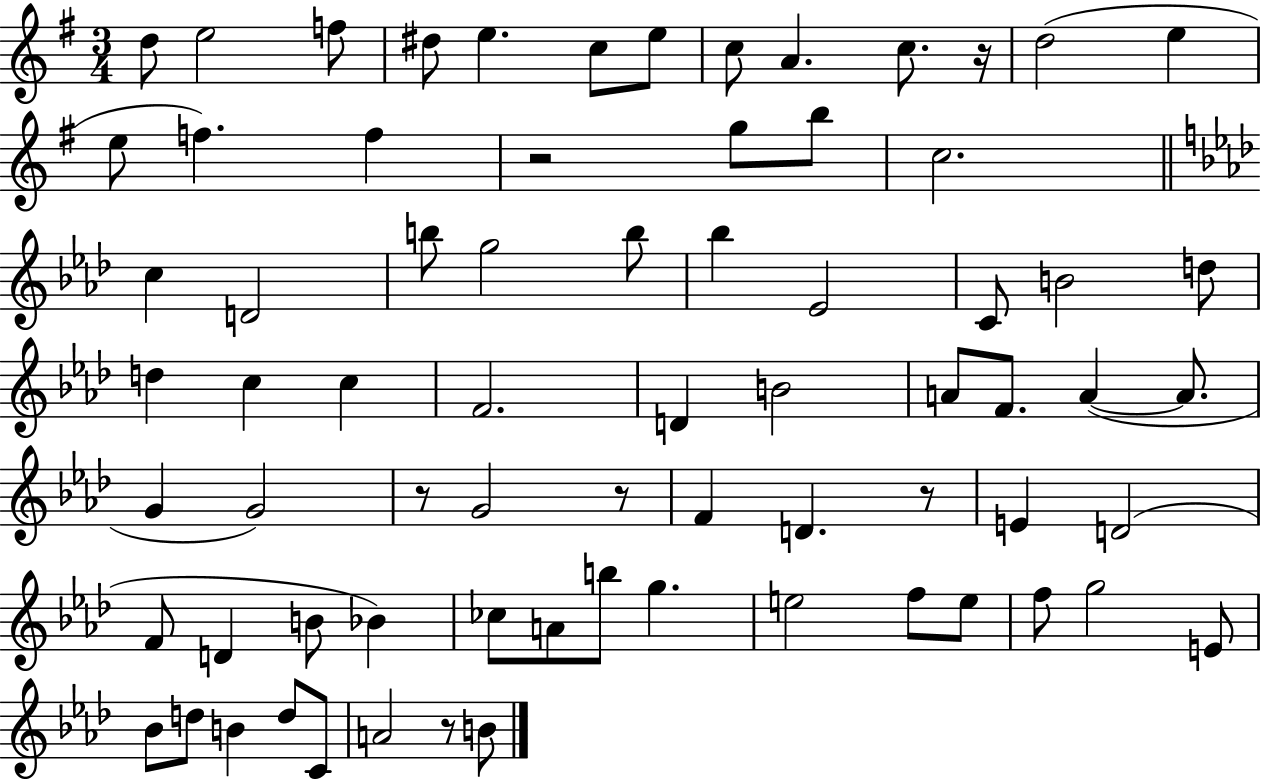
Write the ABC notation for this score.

X:1
T:
M:3/4
L:1/8
K:G
d e4 =f | ^d e3 c e | c A3 c3/2 z/2 | (d4 e2 |
e =f3) =f2 | z4 g b | c6 ||
K:Ab
c2 =D4 | =b g4 =b | b2 E4 | C =B4 =d |
=d2 c2 c2 | F6 | =D2 =B4 | =A F3/2 (=A2- =A3/2 |
G2 G4) | z G4 z | F2 =D3 z | =E2 (=D4 |
F =D2 =B _B2) | _c =A =b g3 | =e4 f =e | f g4 =E |
B =d =B2 =d C | =A4 z =B |]